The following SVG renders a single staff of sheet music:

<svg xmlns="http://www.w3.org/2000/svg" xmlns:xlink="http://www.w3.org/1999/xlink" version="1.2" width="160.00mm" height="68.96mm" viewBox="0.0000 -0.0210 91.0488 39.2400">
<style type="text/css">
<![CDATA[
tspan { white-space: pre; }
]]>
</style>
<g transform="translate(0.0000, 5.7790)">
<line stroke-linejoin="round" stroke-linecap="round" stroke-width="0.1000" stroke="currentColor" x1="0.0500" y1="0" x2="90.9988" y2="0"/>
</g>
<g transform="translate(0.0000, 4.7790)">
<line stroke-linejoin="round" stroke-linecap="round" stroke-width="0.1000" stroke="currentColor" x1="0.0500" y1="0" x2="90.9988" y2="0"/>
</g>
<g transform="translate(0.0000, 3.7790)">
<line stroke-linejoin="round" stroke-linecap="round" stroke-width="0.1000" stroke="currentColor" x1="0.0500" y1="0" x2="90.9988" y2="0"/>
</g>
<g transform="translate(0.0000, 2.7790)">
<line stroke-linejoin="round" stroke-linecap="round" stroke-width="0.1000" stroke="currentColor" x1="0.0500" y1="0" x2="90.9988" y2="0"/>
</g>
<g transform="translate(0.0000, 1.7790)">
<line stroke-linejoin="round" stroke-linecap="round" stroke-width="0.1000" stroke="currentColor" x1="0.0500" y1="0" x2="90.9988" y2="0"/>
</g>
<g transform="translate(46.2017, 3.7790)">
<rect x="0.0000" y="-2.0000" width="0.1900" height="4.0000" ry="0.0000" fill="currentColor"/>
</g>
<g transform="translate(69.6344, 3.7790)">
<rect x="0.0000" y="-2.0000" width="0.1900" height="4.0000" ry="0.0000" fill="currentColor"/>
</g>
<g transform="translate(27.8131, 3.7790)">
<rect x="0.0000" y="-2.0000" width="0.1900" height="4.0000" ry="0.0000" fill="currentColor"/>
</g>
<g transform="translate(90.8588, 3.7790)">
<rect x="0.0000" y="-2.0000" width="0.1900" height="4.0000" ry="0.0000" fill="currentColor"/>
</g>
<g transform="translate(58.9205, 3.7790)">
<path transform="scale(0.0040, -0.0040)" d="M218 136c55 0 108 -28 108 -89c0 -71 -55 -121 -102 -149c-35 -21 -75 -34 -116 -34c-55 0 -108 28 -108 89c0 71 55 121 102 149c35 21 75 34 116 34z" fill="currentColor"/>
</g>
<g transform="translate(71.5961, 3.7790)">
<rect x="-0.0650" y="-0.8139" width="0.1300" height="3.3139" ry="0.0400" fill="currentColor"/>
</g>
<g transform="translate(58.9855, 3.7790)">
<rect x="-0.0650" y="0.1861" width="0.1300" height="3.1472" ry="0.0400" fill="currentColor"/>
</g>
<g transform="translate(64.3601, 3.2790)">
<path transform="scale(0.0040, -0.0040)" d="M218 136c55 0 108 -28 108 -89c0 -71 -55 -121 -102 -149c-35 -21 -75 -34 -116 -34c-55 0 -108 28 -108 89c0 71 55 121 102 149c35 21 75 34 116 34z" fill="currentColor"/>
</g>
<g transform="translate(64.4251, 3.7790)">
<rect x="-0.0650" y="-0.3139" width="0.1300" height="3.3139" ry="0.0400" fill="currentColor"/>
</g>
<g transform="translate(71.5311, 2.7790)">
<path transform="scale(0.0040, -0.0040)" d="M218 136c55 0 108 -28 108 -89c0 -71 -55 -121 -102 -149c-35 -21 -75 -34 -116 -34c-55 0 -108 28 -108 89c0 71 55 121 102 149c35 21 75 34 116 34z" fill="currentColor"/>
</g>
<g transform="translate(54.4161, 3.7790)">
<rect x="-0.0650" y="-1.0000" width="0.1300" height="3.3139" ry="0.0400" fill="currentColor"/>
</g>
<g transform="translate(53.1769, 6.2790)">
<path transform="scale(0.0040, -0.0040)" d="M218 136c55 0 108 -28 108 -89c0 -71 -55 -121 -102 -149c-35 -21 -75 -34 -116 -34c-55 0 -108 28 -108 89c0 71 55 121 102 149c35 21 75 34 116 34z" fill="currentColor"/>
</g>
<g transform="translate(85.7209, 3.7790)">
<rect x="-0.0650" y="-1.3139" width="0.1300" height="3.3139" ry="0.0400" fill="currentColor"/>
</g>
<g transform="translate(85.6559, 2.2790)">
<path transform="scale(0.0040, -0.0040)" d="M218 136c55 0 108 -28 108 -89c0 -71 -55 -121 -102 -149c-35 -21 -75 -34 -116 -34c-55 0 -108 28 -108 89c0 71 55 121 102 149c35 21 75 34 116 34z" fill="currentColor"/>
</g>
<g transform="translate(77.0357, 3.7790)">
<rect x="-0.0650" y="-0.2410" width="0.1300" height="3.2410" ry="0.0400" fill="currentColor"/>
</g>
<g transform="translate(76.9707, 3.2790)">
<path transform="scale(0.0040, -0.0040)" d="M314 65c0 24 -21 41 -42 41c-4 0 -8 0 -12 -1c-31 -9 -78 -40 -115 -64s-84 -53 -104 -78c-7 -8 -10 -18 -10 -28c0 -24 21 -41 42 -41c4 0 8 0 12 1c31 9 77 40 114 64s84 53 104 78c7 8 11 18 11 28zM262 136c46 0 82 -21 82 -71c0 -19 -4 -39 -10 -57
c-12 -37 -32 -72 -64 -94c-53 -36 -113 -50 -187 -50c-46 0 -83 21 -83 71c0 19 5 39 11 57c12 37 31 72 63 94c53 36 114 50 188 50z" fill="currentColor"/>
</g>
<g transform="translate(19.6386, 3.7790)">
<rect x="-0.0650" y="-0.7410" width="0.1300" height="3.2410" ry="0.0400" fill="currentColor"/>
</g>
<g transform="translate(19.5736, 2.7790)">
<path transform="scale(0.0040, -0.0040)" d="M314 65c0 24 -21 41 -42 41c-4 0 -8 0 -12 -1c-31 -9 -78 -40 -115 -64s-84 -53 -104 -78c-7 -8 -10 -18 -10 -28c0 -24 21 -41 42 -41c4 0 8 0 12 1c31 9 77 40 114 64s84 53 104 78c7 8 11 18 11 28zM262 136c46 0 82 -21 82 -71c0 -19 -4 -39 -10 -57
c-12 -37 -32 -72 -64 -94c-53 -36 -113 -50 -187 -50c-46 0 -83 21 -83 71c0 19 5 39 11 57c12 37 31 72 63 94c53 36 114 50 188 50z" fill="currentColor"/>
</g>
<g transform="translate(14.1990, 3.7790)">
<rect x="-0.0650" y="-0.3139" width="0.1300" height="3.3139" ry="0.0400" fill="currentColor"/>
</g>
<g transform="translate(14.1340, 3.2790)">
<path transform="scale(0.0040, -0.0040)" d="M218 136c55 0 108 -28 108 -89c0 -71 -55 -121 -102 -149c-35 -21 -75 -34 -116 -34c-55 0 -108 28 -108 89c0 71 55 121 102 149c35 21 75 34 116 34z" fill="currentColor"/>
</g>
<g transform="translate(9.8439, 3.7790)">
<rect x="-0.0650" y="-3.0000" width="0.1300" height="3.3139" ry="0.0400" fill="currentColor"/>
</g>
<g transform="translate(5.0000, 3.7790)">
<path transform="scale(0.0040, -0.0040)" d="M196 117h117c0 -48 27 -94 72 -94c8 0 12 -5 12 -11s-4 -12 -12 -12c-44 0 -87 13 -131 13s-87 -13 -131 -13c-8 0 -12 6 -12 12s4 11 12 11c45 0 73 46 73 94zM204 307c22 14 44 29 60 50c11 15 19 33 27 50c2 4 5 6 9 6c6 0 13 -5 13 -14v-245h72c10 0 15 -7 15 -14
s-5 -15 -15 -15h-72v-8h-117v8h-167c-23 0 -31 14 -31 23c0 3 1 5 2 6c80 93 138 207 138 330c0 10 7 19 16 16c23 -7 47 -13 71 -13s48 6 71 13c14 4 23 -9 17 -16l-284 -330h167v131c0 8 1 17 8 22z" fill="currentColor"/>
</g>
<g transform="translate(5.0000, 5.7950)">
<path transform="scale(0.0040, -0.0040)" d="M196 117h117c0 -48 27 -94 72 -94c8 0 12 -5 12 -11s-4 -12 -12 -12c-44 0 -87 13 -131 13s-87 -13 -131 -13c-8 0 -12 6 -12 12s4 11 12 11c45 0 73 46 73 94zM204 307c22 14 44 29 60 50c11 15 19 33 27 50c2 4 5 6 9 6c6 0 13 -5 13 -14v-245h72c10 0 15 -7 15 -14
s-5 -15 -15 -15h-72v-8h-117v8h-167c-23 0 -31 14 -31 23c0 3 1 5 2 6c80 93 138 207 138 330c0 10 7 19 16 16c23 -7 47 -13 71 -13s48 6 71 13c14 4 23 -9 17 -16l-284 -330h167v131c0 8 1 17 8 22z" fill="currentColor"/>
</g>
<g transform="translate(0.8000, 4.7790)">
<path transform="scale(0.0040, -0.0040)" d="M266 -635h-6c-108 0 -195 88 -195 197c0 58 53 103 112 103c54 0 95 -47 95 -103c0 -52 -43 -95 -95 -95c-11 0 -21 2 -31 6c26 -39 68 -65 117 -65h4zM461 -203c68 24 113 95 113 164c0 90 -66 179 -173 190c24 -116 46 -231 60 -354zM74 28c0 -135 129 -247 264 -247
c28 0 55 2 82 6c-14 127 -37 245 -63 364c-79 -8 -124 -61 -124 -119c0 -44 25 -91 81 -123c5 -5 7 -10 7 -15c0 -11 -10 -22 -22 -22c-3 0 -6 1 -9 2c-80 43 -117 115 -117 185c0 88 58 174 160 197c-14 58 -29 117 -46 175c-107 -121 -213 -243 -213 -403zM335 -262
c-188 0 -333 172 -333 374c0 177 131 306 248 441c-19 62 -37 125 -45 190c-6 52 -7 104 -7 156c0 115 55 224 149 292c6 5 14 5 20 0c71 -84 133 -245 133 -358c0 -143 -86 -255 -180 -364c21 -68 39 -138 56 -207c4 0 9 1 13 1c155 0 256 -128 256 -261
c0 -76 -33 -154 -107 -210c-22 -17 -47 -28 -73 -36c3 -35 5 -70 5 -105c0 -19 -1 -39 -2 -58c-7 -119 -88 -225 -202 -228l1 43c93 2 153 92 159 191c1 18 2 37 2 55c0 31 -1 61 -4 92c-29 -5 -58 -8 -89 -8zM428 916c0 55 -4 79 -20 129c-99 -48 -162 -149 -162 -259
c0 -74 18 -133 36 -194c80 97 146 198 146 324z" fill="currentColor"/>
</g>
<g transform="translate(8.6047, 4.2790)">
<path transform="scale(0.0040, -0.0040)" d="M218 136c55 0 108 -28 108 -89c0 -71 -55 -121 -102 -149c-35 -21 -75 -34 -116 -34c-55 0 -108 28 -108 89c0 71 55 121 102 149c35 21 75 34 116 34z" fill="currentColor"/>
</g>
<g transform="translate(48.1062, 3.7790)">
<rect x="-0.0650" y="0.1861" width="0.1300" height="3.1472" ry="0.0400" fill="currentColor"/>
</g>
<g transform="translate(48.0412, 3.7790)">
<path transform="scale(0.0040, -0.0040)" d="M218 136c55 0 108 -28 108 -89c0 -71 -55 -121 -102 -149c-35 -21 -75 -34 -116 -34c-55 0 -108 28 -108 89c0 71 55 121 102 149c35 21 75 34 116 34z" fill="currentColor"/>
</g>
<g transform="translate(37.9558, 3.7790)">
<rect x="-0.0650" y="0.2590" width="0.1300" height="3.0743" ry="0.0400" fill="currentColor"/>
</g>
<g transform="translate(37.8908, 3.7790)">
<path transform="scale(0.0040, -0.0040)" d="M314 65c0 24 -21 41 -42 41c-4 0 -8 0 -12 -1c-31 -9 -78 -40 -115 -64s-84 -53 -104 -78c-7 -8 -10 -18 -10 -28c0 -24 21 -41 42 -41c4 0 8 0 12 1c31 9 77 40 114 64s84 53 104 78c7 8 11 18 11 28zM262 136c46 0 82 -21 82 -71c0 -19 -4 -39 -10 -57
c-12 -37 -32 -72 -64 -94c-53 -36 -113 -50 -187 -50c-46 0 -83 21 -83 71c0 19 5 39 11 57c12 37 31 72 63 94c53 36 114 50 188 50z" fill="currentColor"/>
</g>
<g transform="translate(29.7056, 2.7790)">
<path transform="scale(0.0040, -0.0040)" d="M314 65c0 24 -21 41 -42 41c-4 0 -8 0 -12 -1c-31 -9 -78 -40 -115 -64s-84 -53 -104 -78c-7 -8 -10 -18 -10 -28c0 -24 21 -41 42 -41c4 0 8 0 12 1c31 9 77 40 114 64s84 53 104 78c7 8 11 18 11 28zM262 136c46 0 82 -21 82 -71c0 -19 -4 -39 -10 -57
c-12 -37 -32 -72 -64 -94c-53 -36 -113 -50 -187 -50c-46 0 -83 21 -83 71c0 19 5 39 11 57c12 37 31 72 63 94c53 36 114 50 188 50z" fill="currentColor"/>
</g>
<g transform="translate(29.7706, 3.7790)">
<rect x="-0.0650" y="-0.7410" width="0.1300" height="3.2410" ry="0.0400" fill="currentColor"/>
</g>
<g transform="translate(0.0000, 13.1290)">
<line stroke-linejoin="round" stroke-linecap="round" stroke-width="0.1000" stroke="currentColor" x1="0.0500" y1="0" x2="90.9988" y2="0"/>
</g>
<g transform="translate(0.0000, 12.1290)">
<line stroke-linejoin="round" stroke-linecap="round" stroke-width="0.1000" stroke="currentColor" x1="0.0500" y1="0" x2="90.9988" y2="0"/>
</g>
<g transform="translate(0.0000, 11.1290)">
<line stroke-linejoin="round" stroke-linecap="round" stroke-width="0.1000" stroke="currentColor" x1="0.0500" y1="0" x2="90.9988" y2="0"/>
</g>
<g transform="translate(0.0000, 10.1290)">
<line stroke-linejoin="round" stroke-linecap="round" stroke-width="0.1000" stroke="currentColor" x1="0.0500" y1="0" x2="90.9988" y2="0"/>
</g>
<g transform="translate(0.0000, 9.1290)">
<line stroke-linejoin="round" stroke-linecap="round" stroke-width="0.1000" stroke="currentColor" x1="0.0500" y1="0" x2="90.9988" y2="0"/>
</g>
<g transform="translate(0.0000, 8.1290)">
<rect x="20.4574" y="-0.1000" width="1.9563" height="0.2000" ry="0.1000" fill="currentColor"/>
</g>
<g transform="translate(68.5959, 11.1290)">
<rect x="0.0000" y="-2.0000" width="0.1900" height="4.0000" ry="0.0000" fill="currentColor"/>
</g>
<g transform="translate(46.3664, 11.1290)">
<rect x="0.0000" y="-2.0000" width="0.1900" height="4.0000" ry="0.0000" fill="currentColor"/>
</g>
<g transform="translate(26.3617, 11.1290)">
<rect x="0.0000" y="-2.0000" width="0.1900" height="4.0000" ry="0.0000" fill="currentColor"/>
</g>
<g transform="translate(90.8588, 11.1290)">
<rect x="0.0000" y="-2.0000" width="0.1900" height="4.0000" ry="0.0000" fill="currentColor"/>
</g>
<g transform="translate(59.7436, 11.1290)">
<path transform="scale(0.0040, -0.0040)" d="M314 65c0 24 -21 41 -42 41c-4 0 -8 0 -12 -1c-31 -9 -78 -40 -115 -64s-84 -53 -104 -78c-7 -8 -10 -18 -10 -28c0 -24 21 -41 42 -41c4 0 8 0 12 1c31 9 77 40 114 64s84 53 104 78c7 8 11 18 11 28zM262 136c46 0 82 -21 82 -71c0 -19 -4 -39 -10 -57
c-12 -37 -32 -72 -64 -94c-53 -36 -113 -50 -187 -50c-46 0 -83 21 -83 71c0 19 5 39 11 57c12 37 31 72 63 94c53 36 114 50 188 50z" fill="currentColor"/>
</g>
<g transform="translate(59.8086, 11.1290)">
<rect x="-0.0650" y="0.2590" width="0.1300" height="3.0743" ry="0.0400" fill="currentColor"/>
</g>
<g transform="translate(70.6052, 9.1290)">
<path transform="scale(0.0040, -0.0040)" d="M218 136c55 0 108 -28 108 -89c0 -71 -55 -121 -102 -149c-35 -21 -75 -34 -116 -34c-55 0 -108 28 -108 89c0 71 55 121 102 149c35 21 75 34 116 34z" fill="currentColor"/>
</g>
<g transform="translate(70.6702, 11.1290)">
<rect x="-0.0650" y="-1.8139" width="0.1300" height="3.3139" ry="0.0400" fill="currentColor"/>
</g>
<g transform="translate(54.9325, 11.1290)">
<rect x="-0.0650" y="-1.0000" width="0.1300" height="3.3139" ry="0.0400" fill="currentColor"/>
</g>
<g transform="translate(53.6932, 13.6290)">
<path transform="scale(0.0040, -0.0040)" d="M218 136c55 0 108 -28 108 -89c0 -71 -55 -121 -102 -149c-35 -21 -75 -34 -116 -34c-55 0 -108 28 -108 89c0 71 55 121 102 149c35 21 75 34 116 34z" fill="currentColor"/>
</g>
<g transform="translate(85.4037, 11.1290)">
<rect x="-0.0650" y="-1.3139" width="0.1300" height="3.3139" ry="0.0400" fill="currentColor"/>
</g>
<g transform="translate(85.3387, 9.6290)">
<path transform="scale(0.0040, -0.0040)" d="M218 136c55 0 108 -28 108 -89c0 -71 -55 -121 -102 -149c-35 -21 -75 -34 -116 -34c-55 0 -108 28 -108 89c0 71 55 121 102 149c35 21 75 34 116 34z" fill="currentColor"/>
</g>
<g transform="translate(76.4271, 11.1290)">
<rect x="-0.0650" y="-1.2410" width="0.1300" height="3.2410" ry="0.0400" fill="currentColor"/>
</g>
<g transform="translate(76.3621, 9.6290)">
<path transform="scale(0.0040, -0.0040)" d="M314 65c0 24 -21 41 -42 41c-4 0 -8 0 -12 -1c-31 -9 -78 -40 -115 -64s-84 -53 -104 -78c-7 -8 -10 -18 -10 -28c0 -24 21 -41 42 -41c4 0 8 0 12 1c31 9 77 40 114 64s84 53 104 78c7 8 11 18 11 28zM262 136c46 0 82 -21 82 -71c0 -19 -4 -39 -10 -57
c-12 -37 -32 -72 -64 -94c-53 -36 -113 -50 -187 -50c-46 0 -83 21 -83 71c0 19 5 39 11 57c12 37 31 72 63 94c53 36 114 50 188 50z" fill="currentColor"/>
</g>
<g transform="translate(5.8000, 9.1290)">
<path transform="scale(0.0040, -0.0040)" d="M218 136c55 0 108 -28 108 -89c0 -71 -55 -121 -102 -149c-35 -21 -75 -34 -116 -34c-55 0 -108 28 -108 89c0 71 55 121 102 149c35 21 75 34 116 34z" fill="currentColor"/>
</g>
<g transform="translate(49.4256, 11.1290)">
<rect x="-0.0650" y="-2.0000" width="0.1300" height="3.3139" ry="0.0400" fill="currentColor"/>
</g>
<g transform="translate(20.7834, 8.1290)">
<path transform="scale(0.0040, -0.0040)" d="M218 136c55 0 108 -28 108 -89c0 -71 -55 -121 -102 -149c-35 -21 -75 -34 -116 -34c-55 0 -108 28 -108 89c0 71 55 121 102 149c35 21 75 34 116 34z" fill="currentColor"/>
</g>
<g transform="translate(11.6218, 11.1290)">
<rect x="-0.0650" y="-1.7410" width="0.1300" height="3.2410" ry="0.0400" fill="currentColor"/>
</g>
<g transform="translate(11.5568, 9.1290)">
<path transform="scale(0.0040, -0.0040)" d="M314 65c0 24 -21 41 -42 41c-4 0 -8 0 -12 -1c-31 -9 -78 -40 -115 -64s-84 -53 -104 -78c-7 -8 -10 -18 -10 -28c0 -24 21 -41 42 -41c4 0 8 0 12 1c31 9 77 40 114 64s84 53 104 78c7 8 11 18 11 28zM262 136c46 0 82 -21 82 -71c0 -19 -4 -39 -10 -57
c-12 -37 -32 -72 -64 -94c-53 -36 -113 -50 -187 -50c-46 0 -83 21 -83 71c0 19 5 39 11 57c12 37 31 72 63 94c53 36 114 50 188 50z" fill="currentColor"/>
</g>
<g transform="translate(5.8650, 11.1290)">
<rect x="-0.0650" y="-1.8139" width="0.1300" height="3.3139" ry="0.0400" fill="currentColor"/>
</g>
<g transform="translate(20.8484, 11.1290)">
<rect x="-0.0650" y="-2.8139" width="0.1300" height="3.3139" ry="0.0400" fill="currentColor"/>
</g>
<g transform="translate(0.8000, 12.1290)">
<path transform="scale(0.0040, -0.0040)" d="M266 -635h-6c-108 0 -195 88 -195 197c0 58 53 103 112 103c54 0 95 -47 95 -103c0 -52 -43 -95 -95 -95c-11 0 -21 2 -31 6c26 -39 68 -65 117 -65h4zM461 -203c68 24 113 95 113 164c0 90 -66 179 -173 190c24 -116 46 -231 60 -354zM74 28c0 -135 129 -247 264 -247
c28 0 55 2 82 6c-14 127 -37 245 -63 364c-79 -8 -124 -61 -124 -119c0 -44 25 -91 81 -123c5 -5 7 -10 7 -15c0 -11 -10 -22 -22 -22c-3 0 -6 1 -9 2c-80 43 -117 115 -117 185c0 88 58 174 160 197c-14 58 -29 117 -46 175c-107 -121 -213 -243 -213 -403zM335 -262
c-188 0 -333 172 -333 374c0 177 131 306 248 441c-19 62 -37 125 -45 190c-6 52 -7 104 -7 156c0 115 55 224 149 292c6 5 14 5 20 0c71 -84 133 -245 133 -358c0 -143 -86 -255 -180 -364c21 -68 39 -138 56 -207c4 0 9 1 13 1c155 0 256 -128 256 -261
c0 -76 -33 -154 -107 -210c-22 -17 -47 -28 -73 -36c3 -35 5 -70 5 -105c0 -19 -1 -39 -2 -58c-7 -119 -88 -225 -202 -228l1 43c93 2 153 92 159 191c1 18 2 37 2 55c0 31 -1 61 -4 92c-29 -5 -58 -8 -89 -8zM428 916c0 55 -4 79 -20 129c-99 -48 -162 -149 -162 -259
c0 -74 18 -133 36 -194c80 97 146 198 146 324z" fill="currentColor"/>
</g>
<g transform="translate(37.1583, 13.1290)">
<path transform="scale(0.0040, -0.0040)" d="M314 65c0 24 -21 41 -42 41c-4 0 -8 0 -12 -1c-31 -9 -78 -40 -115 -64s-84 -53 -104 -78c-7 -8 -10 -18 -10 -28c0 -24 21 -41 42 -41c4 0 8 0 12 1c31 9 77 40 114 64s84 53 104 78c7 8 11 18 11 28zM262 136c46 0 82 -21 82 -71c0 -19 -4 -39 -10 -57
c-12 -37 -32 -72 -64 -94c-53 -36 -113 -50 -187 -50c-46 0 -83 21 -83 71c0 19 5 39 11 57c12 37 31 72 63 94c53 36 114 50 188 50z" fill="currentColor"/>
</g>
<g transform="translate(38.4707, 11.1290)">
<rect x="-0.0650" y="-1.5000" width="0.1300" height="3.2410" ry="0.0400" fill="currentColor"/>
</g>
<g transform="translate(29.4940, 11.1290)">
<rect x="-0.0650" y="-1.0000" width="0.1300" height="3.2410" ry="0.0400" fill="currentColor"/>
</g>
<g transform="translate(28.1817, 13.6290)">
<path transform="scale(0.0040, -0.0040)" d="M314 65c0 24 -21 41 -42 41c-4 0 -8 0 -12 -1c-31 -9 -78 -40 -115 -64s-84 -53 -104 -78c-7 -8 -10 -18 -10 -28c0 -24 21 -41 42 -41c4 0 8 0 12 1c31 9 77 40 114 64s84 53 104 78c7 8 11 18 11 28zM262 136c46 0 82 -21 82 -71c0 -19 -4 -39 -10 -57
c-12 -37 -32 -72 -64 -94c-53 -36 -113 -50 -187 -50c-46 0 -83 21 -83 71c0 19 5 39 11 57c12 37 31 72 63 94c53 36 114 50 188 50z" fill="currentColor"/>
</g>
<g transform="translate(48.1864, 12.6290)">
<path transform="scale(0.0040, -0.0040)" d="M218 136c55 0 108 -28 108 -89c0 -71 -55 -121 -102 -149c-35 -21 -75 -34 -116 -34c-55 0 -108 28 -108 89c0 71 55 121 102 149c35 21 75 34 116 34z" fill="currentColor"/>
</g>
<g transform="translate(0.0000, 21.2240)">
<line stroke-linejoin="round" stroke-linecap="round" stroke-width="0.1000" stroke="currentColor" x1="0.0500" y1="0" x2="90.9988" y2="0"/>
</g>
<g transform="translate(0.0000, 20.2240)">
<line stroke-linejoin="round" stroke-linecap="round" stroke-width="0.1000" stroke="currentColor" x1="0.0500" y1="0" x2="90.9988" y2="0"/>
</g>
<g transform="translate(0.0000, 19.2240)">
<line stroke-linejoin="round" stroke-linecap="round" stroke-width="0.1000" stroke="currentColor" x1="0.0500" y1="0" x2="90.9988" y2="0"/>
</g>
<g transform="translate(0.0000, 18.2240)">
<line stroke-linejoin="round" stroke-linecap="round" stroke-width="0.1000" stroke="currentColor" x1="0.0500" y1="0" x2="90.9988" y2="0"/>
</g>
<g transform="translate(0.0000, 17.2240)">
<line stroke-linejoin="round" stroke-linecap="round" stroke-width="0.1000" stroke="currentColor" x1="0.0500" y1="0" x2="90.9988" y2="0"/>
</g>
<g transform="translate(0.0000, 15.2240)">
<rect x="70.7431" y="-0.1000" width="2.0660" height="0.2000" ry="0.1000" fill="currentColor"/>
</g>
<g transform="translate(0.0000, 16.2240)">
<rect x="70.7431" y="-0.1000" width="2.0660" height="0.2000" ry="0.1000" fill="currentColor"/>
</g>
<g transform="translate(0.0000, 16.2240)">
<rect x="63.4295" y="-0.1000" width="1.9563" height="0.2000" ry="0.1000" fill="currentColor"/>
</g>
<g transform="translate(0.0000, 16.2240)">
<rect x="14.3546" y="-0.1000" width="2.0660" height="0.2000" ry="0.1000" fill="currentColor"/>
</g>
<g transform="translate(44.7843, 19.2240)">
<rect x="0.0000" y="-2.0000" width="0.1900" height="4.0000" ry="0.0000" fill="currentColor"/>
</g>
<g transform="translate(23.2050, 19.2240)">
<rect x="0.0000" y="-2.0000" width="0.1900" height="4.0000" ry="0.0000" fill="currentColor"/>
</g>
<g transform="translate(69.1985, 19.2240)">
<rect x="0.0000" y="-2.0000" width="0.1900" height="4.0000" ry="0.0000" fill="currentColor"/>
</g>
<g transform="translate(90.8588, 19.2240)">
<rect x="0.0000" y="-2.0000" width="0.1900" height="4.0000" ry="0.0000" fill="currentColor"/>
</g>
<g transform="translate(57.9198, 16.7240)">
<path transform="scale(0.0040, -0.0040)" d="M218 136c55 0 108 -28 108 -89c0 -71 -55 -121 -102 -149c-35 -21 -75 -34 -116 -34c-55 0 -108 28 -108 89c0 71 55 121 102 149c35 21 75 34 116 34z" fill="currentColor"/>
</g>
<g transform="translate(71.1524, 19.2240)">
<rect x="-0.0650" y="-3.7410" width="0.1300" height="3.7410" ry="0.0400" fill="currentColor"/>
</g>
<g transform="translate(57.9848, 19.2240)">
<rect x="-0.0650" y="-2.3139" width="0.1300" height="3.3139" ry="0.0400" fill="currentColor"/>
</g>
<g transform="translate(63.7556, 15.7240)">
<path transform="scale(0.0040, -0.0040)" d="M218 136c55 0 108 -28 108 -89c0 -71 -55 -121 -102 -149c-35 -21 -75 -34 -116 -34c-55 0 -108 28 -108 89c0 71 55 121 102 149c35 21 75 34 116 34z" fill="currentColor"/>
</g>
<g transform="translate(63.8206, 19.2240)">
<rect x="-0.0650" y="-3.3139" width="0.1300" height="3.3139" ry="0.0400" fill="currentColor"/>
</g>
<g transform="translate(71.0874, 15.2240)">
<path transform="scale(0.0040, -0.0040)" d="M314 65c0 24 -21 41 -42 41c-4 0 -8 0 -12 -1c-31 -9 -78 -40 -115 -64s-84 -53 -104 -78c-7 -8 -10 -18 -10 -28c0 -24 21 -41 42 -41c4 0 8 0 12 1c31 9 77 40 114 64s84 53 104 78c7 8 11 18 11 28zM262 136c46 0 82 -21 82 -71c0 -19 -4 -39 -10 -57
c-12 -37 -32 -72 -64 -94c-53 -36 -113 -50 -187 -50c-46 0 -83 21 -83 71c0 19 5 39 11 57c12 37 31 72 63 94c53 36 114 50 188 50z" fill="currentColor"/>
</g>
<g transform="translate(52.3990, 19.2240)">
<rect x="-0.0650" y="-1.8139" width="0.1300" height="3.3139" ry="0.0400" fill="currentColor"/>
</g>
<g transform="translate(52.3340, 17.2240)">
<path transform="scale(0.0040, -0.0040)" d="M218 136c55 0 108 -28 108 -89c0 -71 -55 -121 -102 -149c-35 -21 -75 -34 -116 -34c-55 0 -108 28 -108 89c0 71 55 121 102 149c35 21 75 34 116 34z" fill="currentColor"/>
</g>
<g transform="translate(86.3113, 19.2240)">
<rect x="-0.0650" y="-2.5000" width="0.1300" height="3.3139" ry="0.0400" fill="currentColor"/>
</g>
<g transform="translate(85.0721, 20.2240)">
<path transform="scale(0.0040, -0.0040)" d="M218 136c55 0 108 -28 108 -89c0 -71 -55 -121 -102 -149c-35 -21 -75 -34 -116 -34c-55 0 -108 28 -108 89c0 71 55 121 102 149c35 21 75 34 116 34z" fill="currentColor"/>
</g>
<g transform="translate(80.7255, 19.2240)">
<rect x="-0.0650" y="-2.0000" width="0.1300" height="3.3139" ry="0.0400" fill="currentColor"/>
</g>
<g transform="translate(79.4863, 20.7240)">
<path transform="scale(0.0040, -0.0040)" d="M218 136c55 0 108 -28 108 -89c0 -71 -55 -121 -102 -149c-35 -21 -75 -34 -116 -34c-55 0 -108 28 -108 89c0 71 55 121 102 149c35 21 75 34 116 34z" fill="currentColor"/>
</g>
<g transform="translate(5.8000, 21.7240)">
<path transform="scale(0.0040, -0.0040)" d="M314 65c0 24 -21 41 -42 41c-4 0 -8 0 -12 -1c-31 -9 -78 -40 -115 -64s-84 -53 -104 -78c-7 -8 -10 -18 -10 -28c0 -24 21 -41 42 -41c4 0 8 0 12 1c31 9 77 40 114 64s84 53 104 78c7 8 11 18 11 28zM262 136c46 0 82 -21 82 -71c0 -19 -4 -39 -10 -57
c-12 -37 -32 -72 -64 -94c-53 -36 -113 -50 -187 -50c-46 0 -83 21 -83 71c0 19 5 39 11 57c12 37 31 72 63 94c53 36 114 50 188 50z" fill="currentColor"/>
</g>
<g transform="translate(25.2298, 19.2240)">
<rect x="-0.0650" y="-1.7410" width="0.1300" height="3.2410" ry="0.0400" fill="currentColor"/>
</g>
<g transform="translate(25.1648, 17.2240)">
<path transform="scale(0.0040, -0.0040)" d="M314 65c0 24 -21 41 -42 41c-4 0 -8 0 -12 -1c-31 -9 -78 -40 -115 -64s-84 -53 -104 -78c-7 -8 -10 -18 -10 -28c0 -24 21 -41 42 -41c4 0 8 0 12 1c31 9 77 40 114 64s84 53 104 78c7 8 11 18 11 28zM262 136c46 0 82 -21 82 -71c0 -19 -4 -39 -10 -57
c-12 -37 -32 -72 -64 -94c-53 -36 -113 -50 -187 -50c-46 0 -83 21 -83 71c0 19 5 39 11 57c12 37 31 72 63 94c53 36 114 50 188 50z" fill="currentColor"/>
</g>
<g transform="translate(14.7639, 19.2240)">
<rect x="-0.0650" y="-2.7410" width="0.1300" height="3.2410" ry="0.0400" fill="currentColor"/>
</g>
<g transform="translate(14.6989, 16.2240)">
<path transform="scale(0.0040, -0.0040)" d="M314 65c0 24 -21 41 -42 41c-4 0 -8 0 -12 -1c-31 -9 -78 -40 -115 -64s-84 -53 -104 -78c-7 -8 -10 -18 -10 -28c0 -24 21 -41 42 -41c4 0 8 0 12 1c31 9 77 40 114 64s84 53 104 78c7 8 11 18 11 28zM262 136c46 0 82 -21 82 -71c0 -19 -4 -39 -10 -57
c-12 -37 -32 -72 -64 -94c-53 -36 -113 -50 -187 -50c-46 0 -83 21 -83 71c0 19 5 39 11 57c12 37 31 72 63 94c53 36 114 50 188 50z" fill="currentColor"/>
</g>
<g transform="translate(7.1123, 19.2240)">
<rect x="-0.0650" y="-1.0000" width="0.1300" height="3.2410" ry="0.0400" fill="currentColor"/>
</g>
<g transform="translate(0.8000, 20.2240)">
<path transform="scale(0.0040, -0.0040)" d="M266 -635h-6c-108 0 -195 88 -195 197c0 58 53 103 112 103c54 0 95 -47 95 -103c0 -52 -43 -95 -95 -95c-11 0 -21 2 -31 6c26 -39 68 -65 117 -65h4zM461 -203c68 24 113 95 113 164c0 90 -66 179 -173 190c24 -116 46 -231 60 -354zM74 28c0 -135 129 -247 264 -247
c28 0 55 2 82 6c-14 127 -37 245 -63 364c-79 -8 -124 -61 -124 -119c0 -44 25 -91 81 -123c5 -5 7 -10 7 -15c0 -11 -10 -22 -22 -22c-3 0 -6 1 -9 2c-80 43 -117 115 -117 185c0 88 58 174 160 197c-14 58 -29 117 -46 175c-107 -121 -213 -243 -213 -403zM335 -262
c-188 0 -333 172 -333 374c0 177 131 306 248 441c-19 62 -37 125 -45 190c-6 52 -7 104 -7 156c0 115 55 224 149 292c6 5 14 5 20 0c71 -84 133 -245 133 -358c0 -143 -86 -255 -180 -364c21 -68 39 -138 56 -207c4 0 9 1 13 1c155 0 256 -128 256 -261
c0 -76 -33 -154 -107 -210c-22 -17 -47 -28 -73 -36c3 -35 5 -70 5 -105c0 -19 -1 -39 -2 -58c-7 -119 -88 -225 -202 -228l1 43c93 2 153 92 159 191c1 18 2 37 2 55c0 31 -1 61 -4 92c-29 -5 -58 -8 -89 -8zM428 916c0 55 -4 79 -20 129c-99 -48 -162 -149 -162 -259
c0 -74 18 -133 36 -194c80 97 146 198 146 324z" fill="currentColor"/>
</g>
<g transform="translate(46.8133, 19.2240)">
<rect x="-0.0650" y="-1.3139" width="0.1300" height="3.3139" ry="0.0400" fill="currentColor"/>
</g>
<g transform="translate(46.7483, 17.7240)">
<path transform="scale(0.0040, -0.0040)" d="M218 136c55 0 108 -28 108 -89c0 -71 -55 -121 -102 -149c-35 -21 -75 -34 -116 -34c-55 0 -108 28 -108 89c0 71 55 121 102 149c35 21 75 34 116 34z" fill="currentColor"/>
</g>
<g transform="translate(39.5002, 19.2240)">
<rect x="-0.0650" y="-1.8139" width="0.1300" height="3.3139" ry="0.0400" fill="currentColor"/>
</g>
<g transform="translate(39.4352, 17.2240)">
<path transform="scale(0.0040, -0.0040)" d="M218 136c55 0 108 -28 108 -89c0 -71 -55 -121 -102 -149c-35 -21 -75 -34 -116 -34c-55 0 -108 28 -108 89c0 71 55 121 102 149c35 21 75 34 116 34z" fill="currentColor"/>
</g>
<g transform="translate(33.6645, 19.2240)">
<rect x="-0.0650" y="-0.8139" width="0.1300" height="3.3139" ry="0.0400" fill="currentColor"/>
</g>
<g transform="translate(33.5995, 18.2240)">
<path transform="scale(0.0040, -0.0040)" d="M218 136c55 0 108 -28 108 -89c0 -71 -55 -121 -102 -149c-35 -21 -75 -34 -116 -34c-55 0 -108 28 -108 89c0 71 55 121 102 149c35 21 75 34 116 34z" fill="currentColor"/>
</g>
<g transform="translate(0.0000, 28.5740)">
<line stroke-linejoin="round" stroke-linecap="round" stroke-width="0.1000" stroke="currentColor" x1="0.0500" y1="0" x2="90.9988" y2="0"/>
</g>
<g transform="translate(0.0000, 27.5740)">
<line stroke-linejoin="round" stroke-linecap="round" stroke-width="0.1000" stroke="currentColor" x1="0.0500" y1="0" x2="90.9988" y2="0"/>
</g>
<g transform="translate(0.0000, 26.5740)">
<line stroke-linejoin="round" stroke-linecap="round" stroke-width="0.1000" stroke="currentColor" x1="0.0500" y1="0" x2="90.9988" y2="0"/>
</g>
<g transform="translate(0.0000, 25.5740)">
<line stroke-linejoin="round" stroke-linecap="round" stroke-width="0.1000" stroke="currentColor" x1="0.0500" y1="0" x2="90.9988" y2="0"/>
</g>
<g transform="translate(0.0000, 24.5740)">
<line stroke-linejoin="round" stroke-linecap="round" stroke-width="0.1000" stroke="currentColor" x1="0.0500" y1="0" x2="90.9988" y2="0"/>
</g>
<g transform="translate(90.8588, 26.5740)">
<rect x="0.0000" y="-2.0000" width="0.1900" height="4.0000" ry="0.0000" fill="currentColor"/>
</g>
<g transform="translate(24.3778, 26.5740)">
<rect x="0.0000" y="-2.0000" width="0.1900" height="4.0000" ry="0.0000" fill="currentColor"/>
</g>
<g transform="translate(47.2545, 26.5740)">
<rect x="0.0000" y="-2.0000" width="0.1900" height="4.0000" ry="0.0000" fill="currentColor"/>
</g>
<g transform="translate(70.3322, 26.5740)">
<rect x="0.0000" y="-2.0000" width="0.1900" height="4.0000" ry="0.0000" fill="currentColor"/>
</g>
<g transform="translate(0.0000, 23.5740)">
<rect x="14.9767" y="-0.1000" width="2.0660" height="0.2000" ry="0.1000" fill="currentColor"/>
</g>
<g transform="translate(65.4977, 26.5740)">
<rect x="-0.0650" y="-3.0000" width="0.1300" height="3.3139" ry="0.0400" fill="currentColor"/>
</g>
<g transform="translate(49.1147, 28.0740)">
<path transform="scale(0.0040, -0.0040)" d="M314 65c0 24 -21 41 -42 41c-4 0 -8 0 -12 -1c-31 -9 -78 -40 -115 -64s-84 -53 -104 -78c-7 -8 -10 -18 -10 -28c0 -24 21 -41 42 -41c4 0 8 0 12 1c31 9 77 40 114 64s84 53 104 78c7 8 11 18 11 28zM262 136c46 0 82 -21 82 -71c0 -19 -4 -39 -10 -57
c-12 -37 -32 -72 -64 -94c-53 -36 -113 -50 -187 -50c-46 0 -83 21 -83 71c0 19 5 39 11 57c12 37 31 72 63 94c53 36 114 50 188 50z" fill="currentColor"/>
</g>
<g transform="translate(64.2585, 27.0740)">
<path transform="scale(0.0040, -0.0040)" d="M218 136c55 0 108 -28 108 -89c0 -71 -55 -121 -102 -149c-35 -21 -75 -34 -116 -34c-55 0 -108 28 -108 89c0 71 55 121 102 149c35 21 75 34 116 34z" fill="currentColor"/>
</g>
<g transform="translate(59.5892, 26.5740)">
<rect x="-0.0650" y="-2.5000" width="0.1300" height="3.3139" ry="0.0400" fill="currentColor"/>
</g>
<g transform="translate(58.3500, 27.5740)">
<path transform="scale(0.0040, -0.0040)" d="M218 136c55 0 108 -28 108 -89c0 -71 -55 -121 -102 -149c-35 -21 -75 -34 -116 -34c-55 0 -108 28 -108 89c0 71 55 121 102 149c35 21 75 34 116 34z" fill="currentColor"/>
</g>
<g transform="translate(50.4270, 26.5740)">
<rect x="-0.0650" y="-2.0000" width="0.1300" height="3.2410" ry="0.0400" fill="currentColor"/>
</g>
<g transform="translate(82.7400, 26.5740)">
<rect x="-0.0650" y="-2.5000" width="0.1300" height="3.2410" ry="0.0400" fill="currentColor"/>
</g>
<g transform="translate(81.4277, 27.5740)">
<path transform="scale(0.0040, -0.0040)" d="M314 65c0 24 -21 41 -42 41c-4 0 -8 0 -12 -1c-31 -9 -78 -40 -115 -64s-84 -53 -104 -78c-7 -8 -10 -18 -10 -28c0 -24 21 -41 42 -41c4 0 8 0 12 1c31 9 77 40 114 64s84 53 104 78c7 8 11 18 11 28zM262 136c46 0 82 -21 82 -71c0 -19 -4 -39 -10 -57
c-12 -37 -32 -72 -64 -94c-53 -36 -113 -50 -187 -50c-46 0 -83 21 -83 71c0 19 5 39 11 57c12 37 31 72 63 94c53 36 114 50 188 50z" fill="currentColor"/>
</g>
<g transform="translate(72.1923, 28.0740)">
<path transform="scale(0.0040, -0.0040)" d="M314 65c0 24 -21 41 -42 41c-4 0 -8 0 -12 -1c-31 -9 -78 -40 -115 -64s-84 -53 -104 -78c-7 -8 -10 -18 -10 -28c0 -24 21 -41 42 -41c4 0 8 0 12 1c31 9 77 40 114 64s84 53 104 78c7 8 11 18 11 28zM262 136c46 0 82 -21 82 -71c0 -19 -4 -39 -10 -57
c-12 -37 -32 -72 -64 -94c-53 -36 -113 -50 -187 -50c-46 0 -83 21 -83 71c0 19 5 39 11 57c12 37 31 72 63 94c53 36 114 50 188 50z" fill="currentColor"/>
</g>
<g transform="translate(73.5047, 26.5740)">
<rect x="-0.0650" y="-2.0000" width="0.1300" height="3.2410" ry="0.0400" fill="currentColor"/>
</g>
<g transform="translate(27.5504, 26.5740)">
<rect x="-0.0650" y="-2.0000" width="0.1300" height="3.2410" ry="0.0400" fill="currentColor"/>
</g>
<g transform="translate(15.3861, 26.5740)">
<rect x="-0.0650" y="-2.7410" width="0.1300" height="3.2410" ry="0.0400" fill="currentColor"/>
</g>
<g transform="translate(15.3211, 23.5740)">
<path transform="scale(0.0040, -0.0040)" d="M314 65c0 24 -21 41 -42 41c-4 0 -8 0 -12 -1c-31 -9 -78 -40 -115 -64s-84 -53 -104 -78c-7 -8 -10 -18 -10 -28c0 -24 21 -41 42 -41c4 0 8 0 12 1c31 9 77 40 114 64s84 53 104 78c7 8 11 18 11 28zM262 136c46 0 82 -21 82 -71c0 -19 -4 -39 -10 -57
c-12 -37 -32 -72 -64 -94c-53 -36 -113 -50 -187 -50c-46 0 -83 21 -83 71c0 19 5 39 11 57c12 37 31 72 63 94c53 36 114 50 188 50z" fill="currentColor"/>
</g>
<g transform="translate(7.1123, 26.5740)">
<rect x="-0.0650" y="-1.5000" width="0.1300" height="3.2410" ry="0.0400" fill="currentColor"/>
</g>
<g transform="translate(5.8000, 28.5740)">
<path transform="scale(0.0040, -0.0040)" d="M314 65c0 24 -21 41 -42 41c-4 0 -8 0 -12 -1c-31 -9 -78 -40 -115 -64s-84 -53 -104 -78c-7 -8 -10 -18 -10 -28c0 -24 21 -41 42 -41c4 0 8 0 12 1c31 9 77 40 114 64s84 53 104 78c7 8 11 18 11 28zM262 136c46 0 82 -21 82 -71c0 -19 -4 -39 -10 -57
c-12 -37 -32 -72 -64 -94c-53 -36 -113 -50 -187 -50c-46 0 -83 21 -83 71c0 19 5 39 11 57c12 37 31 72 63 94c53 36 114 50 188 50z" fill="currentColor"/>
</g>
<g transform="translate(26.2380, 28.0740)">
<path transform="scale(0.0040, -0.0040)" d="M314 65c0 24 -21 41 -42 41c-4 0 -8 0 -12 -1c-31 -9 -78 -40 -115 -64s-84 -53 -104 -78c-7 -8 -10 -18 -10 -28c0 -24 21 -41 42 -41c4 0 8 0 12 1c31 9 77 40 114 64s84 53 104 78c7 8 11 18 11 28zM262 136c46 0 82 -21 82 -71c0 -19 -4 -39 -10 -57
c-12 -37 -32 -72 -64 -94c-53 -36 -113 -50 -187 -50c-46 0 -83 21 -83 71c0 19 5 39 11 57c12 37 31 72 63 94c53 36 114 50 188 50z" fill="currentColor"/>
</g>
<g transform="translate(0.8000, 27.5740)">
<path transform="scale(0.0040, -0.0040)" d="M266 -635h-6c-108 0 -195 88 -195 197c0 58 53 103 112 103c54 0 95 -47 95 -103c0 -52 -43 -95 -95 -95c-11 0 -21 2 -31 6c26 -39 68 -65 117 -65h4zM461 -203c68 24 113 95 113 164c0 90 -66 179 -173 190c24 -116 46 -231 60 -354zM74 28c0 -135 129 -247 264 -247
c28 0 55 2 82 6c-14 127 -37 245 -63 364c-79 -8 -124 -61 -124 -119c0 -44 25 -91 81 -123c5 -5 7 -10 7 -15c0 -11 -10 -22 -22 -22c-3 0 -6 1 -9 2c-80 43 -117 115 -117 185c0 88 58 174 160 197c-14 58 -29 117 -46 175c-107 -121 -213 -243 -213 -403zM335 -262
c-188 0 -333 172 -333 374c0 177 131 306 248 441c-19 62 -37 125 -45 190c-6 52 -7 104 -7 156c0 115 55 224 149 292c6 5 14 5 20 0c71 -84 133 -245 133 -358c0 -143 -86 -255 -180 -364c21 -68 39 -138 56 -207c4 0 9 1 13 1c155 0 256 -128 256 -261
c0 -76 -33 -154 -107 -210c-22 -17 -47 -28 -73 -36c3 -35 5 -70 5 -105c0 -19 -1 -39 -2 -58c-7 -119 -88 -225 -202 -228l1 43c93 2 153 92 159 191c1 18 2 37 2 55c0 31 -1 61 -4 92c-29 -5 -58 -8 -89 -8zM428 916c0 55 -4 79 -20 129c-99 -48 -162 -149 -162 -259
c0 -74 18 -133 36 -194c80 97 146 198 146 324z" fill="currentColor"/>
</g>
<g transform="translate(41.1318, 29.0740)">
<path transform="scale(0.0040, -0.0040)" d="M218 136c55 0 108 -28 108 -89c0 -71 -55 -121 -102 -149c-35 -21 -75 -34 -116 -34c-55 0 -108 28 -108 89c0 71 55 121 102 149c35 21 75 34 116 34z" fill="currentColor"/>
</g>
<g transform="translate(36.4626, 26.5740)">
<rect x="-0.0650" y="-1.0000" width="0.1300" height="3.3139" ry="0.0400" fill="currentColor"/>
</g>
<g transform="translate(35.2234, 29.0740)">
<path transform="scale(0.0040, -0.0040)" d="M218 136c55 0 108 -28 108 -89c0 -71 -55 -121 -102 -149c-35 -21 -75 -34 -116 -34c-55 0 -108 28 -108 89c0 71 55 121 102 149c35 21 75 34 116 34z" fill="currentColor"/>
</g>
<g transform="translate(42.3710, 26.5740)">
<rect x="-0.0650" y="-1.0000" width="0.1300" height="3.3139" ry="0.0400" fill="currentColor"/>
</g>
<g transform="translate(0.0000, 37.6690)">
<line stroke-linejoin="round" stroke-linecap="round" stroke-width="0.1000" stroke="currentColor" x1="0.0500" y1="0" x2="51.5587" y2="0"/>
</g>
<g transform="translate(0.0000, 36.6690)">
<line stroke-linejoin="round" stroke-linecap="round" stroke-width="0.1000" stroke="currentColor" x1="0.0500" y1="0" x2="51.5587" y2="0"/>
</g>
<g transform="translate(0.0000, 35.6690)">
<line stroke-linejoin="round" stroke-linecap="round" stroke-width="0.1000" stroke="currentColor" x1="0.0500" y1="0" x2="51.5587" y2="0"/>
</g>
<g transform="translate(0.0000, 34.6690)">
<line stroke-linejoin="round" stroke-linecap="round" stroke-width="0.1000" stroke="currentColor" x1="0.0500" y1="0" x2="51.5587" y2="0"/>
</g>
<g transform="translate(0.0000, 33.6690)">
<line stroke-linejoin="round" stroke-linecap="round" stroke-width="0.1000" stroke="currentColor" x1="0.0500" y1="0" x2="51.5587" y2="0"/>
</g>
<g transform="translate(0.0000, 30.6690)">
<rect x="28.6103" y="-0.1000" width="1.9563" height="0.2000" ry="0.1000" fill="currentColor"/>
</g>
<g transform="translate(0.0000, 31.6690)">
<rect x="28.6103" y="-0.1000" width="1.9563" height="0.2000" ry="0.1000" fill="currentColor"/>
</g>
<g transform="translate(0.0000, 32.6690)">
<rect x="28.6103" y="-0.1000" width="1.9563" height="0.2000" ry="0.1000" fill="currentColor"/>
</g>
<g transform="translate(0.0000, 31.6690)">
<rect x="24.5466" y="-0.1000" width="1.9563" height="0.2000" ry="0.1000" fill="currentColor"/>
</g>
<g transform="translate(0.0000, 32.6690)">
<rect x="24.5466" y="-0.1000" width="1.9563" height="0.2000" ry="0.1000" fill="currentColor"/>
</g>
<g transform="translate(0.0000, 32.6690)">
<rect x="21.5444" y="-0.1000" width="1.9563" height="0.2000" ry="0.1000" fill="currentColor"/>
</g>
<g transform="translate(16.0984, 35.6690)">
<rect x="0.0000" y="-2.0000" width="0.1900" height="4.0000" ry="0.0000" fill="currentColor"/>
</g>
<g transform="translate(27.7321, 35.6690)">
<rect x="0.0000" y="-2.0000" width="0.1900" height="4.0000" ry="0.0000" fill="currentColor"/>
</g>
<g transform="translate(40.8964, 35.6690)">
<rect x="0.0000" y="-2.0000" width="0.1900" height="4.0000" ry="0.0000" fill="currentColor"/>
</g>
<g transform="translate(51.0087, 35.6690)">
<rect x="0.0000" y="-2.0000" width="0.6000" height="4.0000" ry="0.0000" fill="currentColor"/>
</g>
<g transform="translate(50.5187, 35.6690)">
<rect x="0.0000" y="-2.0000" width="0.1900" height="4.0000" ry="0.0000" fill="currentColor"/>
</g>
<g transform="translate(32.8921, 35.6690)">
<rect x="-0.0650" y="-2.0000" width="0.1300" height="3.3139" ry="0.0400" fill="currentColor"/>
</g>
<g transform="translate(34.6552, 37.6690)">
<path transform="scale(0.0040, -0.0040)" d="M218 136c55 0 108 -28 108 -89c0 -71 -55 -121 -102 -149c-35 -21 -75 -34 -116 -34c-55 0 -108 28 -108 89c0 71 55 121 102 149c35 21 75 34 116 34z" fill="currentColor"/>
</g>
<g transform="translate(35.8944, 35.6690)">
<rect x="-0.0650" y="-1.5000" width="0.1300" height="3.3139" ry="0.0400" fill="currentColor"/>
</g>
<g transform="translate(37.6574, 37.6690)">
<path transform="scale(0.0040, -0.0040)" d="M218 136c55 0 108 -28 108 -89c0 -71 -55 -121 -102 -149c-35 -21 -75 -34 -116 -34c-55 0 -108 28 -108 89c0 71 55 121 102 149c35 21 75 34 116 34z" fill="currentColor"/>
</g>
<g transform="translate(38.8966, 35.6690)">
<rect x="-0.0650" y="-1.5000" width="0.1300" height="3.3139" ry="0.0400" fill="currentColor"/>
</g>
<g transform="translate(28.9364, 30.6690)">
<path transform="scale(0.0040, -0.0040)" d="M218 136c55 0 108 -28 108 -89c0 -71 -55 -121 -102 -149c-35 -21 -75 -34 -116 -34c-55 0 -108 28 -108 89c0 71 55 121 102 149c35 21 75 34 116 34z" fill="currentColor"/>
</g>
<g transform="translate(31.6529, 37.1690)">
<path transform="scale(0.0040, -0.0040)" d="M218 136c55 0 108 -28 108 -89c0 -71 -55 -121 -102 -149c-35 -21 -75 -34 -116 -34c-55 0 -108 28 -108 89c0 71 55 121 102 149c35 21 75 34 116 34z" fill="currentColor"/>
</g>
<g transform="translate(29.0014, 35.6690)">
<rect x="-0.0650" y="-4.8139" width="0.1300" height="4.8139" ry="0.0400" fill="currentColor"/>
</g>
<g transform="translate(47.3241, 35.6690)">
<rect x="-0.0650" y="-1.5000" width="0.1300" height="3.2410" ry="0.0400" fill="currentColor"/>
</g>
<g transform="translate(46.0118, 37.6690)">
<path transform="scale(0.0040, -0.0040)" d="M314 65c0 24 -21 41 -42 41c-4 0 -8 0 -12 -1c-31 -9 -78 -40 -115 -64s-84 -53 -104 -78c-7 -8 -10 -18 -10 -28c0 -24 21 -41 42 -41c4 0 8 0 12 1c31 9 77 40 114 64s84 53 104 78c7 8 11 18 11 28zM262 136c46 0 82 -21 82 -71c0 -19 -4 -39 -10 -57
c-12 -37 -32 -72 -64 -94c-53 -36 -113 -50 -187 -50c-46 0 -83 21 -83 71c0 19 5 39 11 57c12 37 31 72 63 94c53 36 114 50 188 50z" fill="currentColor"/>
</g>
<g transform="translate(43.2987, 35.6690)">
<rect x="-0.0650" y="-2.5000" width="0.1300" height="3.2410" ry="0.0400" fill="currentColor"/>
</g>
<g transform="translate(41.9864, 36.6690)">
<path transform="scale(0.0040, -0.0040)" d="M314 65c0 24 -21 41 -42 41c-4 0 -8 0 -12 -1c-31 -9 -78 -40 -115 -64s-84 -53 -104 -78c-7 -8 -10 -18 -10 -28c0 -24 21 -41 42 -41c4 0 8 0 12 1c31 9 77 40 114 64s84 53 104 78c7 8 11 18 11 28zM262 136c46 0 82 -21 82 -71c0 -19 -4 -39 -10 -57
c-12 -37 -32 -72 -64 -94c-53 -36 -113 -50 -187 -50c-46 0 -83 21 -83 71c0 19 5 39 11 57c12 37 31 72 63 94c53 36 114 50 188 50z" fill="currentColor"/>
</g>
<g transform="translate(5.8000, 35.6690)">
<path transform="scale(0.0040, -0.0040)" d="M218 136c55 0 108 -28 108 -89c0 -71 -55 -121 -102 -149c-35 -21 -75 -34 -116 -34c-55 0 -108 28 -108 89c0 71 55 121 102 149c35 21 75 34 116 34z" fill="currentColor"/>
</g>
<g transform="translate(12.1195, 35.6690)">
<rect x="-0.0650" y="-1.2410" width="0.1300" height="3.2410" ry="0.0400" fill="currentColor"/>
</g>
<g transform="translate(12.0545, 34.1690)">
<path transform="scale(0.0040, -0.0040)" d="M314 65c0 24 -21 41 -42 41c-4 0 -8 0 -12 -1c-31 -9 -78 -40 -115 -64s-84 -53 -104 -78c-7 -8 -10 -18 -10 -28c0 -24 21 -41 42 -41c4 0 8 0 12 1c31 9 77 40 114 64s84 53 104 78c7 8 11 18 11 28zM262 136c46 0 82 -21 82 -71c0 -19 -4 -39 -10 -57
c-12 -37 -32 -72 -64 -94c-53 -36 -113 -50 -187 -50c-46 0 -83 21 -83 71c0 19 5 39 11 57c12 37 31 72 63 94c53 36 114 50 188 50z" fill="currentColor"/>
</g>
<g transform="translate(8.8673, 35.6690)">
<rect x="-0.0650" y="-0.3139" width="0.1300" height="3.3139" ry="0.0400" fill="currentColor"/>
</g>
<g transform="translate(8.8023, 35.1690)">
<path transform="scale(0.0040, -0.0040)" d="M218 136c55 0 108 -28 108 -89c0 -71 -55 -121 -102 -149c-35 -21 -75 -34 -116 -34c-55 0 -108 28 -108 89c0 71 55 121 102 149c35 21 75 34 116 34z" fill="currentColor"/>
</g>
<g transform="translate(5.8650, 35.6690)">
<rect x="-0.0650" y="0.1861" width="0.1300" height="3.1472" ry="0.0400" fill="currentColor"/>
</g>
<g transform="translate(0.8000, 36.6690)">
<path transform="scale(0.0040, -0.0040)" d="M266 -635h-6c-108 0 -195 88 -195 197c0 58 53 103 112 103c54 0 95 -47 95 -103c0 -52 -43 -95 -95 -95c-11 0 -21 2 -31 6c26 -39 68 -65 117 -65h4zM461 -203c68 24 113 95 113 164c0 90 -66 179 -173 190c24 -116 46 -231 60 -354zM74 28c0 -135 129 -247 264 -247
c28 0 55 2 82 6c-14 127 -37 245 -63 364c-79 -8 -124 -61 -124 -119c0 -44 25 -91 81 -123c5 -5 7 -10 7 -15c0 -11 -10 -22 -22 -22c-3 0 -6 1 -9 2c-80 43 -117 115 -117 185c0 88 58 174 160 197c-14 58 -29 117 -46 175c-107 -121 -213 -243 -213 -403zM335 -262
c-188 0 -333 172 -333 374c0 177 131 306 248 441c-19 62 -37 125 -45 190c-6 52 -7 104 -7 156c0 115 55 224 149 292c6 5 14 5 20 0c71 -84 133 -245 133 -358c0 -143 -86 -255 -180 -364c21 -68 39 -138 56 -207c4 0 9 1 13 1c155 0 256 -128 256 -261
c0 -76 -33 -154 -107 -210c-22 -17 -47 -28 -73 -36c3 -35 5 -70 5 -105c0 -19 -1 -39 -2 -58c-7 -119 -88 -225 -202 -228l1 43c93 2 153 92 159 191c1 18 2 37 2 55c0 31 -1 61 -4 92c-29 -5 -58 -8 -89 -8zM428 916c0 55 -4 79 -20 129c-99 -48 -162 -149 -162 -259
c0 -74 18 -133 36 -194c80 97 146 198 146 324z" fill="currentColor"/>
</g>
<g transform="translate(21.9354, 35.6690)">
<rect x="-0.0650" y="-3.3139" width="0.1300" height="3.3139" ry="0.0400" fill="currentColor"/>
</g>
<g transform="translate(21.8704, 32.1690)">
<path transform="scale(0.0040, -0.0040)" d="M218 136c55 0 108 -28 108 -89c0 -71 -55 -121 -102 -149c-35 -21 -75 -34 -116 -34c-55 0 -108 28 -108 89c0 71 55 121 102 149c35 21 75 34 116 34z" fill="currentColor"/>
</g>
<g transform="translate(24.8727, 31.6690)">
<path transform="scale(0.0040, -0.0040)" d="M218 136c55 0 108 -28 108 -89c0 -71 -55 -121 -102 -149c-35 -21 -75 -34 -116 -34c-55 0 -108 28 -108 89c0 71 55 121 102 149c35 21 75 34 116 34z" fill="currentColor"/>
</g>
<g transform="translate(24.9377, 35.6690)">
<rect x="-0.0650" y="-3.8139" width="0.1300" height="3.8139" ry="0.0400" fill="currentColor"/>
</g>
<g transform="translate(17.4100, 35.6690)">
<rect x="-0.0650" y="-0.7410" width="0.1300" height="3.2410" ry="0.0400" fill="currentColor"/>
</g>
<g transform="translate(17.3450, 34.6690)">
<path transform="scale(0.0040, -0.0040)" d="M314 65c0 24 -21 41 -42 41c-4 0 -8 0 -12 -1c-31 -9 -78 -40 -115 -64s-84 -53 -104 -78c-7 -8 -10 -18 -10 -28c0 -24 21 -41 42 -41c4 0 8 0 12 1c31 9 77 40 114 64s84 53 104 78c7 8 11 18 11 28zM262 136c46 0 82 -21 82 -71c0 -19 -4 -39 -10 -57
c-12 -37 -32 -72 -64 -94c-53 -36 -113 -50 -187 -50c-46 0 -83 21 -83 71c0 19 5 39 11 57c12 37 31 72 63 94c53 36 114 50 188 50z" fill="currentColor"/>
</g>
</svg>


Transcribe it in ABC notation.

X:1
T:
M:4/4
L:1/8
K:C
A2 c2 d4 | d4 B4 | B2 D2 B2 c2 | d2 c4 e2 |
f2 f4 a2 | D4 E4 | F2 D2 B4 | f2 e4 e2 |
D4 a4 | f4 d2 f2 | e2 f2 g2 b2 | c'4 F2 G2 |
E4 a4 | F4 D2 D2 | F4 G2 A2 | F4 G4 |
B2 c2 e4 | d4 b2 c'2 | e'2 F2 E2 E2 | G4 E4 |]